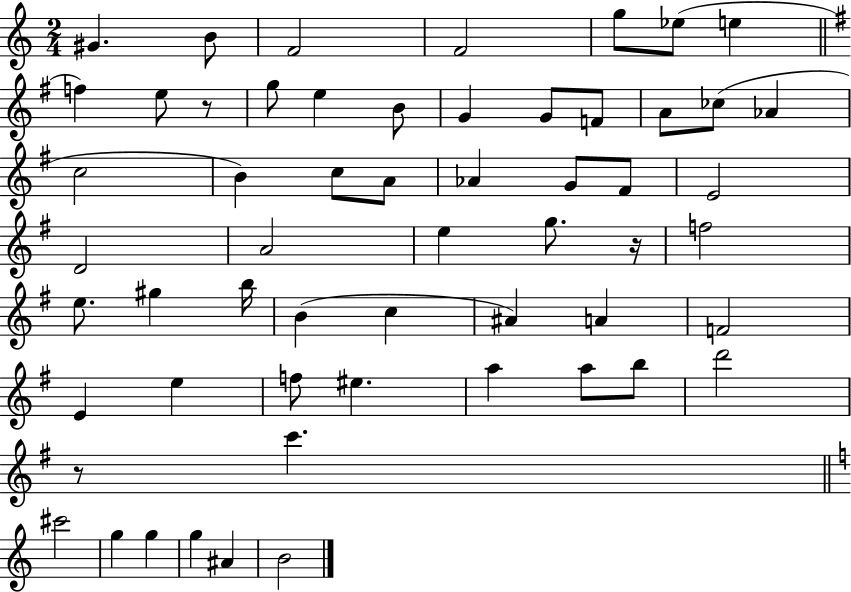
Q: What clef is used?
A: treble